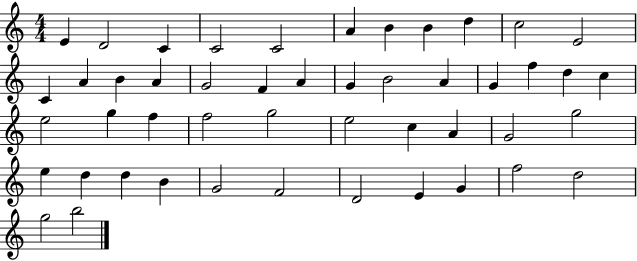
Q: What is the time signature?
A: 4/4